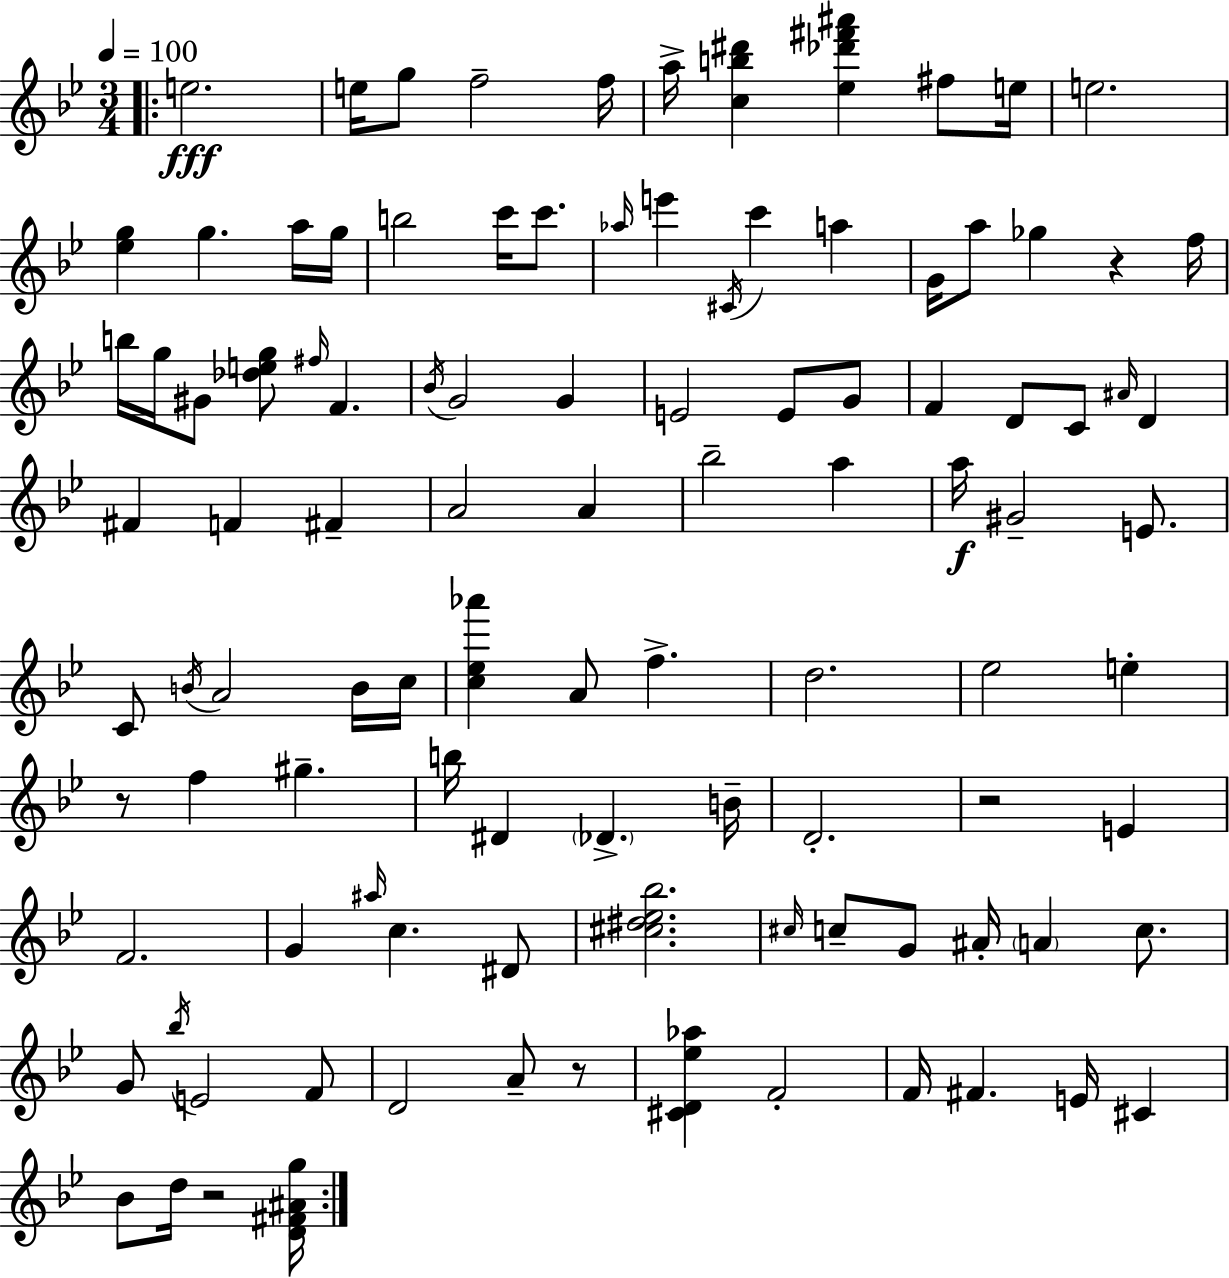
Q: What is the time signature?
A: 3/4